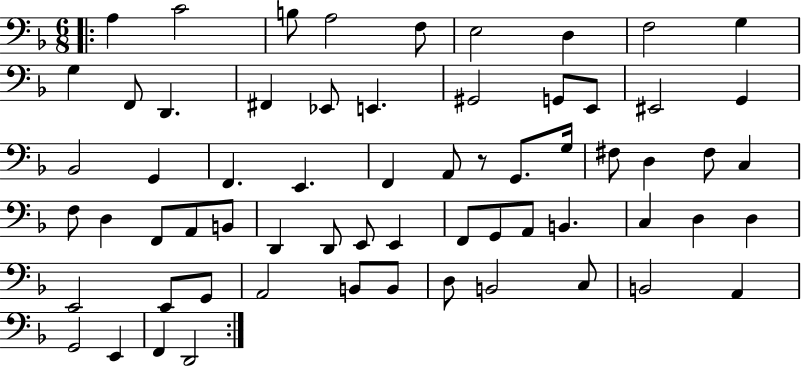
X:1
T:
M:6/8
L:1/8
K:F clef=bass
|: A,2 C4 | =B, A,4 F, | E,4 D,2 | F,4 G,2 |
G,2 F,, D,,3 | ^F,,2 _E,, =E,,3 | ^G,,4 =G,, E,, | ^E,,4 G,,2 |
B,,4 G,,2 | F,,3 E,,3 | F,,2 A,, z G,,3/2 G,/2 | ^F, D,2 ^F, C,2 |
F, D,2 F,, A,, =B,, | D,,2 D,, E,, E,,2 | F,, G,, A,, =B,,3 | C,2 D,2 D,2 |
E,,4 E,, G,, | A,,4 =B,, =B,, | D, =B,,4 C, | =B,,4 A,,2 |
G,,4 E,,2 | F,,2 D,,4 :|